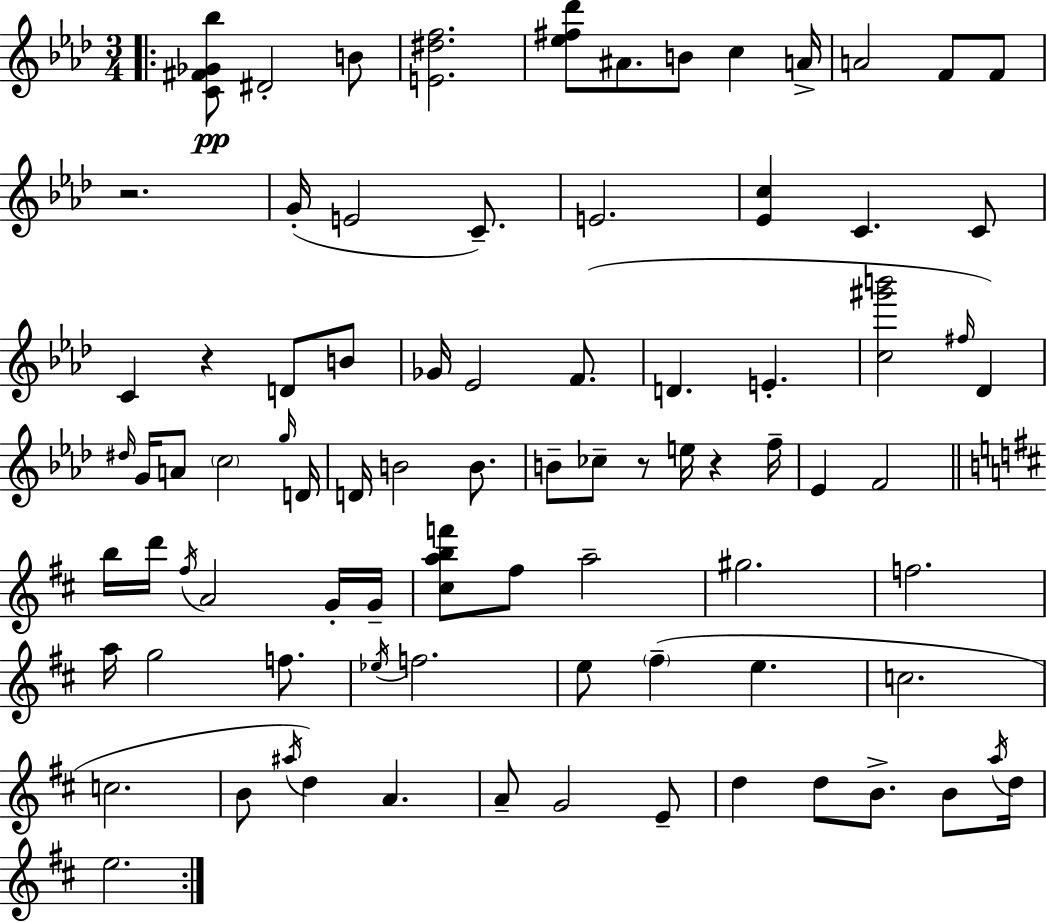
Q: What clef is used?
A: treble